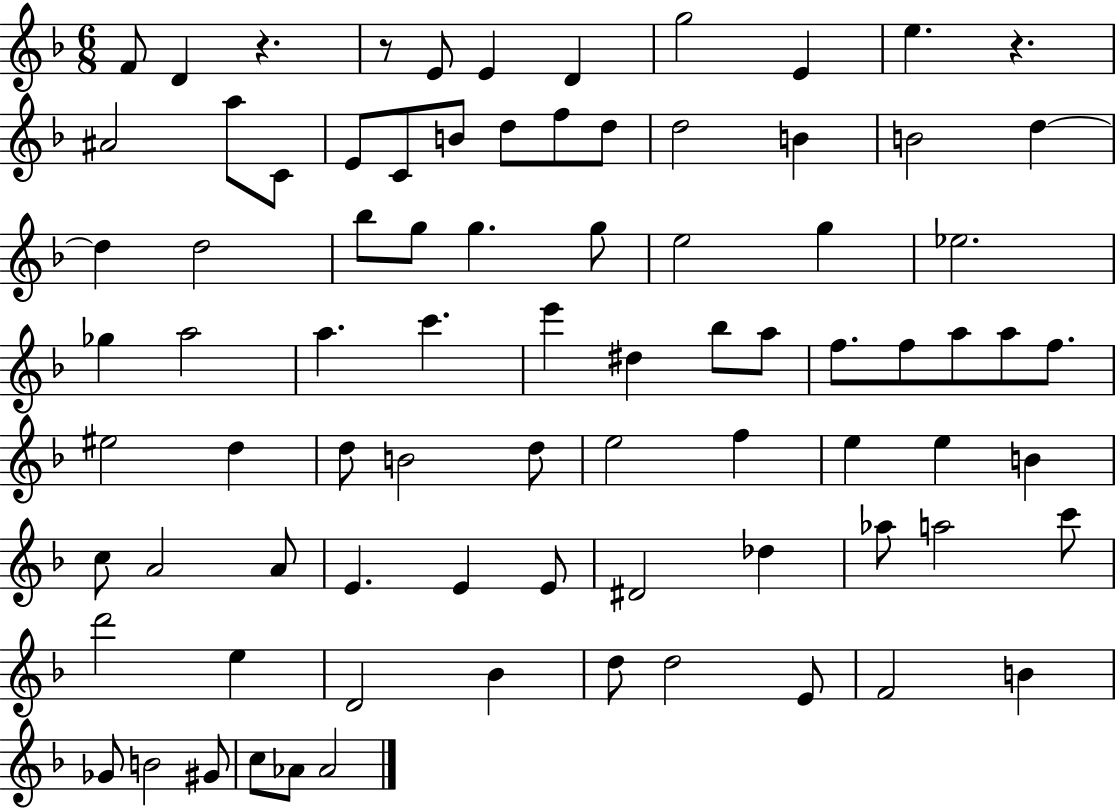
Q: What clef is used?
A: treble